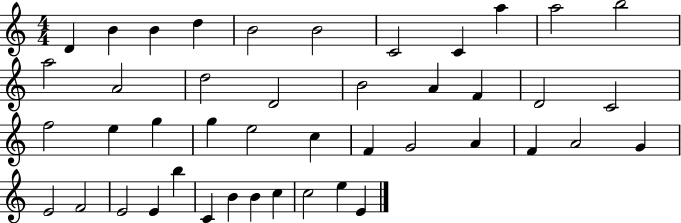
{
  \clef treble
  \numericTimeSignature
  \time 4/4
  \key c \major
  d'4 b'4 b'4 d''4 | b'2 b'2 | c'2 c'4 a''4 | a''2 b''2 | \break a''2 a'2 | d''2 d'2 | b'2 a'4 f'4 | d'2 c'2 | \break f''2 e''4 g''4 | g''4 e''2 c''4 | f'4 g'2 a'4 | f'4 a'2 g'4 | \break e'2 f'2 | e'2 e'4 b''4 | c'4 b'4 b'4 c''4 | c''2 e''4 e'4 | \break \bar "|."
}